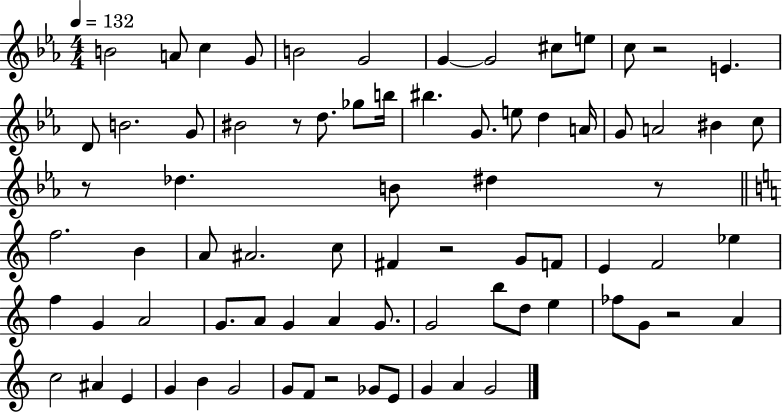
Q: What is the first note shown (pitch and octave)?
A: B4